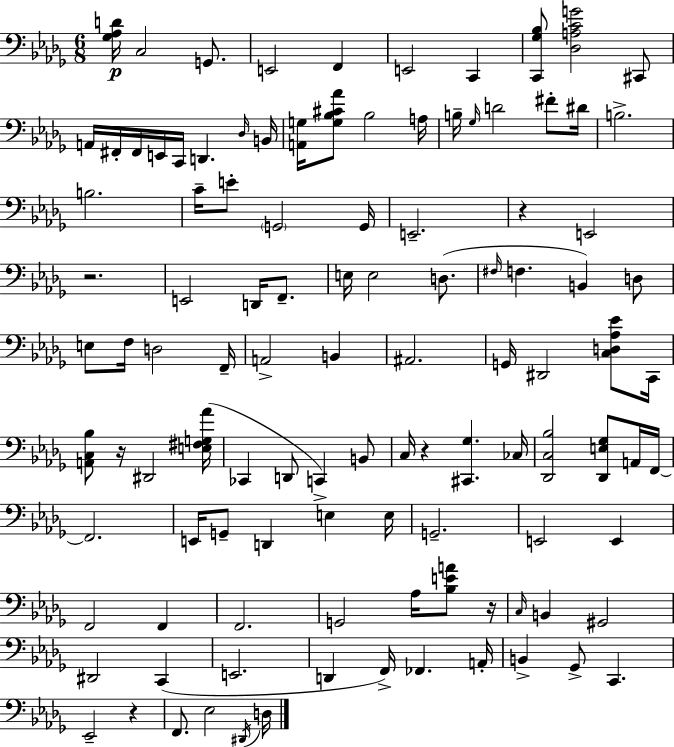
{
  \clef bass
  \numericTimeSignature
  \time 6/8
  \key bes \minor
  <ges aes d'>16\p c2 g,8. | e,2 f,4 | e,2 c,4 | <c, ges bes>8 <des a c' g'>2 cis,8 | \break a,16 fis,16-. fis,16 e,16 c,16 d,4. \grace { des16 } b,16 | <a, g>16 <g bes cis' aes'>8 bes2 a16 | b16-- \grace { ges16 } d'2 fis'8-. dis'16 | b2.-> | \break b2. | c'16-- e'8-. \parenthesize g,2 g,16 | e,2.-- | r4 e,2 | \break r2. | e,2 d,16 f,8.-- | e16 e2 d8.( | \grace { fis16 } f4. b,4) d8 | \break e8 f16 d2 f,16-- | a,2-> b,4 | ais,2. | g,16 dis,2 <c d aes ees'>8 c,16 | \break <a, c bes>8 r16 dis,2 <e fis g aes'>16( | ces,4 d,8 c,4->) b,8 | c16 r4 <cis, ges>4. ces16 | <des, c bes>2 <des, e ges>8 a,16 f,16~ | \break f,2. | e,16 g,8-- d,4 e4 e16 | g,2.-- | e,2 e,4 | \break f,2 f,4 | f,2. | g,2 aes16 <bes e' a'>8 r16 | \grace { c16 } b,4 gis,2 | \break dis,2 c,4( | e,2. | d,4 f,16->) fes,4. a,16-. | b,4-> ges,8-> c,4. | \break ees,2-- r4 | f,8. ees2 \acciaccatura { dis,16 } d16 | \bar "|."
}